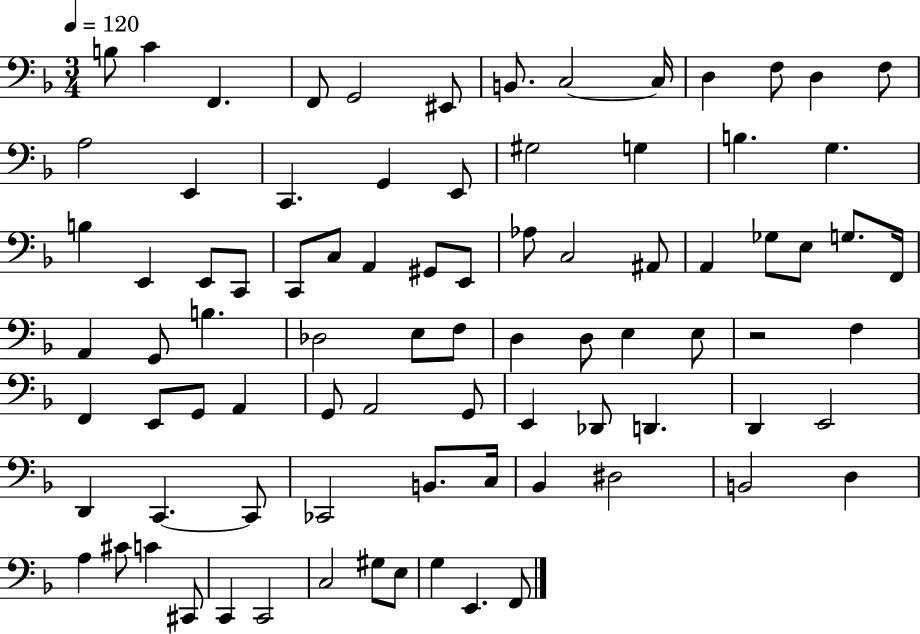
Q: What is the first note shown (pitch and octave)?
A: B3